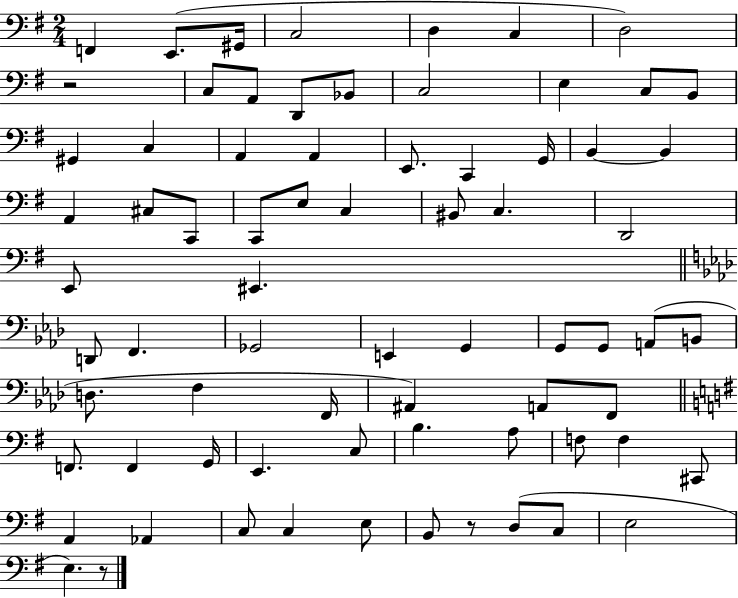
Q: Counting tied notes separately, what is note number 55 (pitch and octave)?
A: C3